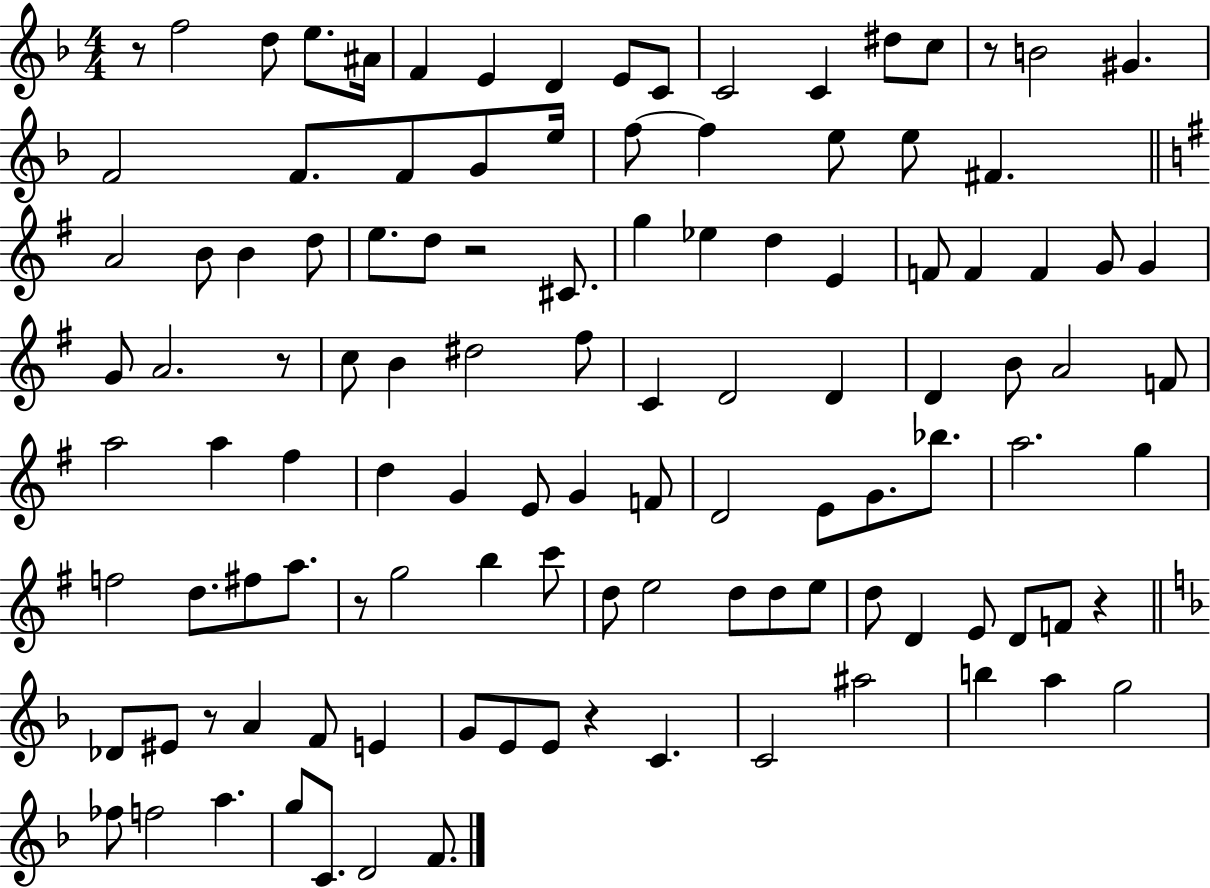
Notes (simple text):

R/e F5/h D5/e E5/e. A#4/s F4/q E4/q D4/q E4/e C4/e C4/h C4/q D#5/e C5/e R/e B4/h G#4/q. F4/h F4/e. F4/e G4/e E5/s F5/e F5/q E5/e E5/e F#4/q. A4/h B4/e B4/q D5/e E5/e. D5/e R/h C#4/e. G5/q Eb5/q D5/q E4/q F4/e F4/q F4/q G4/e G4/q G4/e A4/h. R/e C5/e B4/q D#5/h F#5/e C4/q D4/h D4/q D4/q B4/e A4/h F4/e A5/h A5/q F#5/q D5/q G4/q E4/e G4/q F4/e D4/h E4/e G4/e. Bb5/e. A5/h. G5/q F5/h D5/e. F#5/e A5/e. R/e G5/h B5/q C6/e D5/e E5/h D5/e D5/e E5/e D5/e D4/q E4/e D4/e F4/e R/q Db4/e E#4/e R/e A4/q F4/e E4/q G4/e E4/e E4/e R/q C4/q. C4/h A#5/h B5/q A5/q G5/h Fb5/e F5/h A5/q. G5/e C4/e. D4/h F4/e.